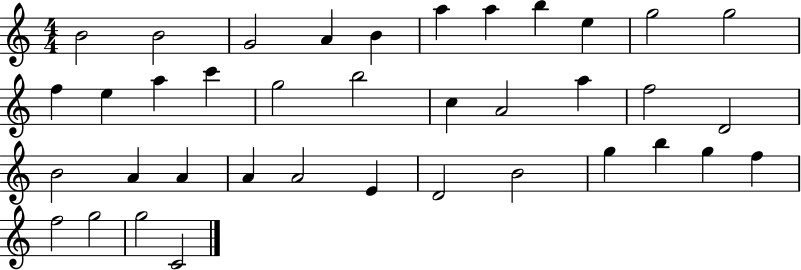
{
  \clef treble
  \numericTimeSignature
  \time 4/4
  \key c \major
  b'2 b'2 | g'2 a'4 b'4 | a''4 a''4 b''4 e''4 | g''2 g''2 | \break f''4 e''4 a''4 c'''4 | g''2 b''2 | c''4 a'2 a''4 | f''2 d'2 | \break b'2 a'4 a'4 | a'4 a'2 e'4 | d'2 b'2 | g''4 b''4 g''4 f''4 | \break f''2 g''2 | g''2 c'2 | \bar "|."
}